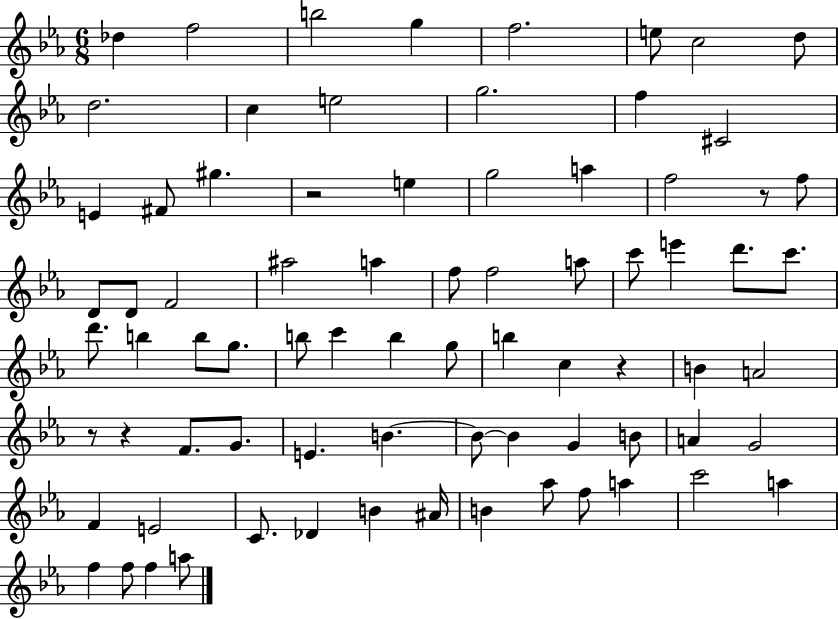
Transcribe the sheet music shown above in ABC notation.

X:1
T:
M:6/8
L:1/8
K:Eb
_d2 f4 | =b4 g2 | f6 | =e c4 d |
d6 | c2 =e4 | g6 | f2 ^C4 |
=E2 ^F ^g3 | z4 =e2 | g4 =a2 | f4 z f |
D D F4 | ^a4 =a2 | f f4 =a | c' =e'2 d'3/2 c'3/2 |
d'3/2 =b2 =b g3/2 | =b c'2 =b2 g | =b2 c2 z2 | =B2 =A4 |
z z2 F3/2 G3/2 | =E3 =B3- | =B- =B2 G2 =B | =A2 G4 |
F2 =E4 | C3/2 _D2 =B2 ^A/2 | =B2 a f =a2 | c'4 =a2 |
f2 f f2 =a |]